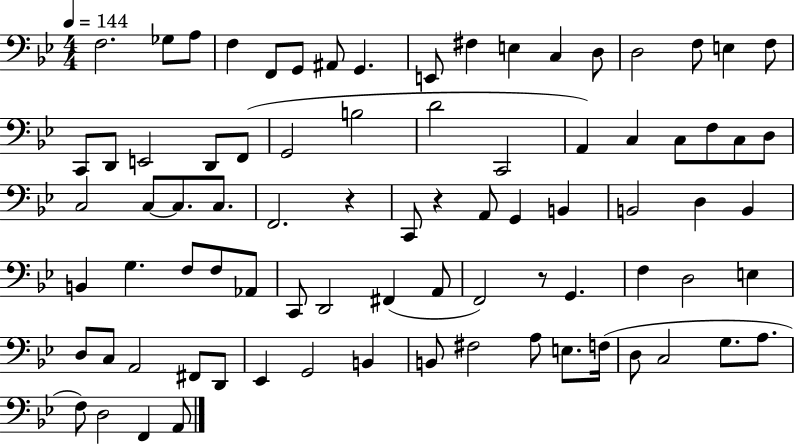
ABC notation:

X:1
T:
M:4/4
L:1/8
Q:1/4=144
K:Bb clef=bass
F,6 _G, A, | F,2 F,, G,, ^A,, G,,3 | =E,, ^F,2 =E,2 C,2 D, | D,4 F, =E,2 F, |
C,, D,, =E,,4 D,, (F,, | G,,4 =B,4 | D4 C,,4 | A,,2) C,2 C, F, C, D, |
C,4 C,- C,3/2 C,3/2 | F,,6 z2 | C,, z2 A,, G,,2 =B,,2 | =B,,4 D,2 =B,,2 |
=B,,2 G,3 F, F, _A,, | C,, D,,4 (^F,,2 A,, | F,,4) z G,,3 | F,2 D,4 =E,2 |
D, C, A,,4 ^F,, D,, | E,,2 G,,4 =B,,2 | =B,, ^F,4 A, =E,3/2 (=F,/2 | D, C,4 G,3/2 A,3/2 |
F,) D,4 F,,2 A,, |]